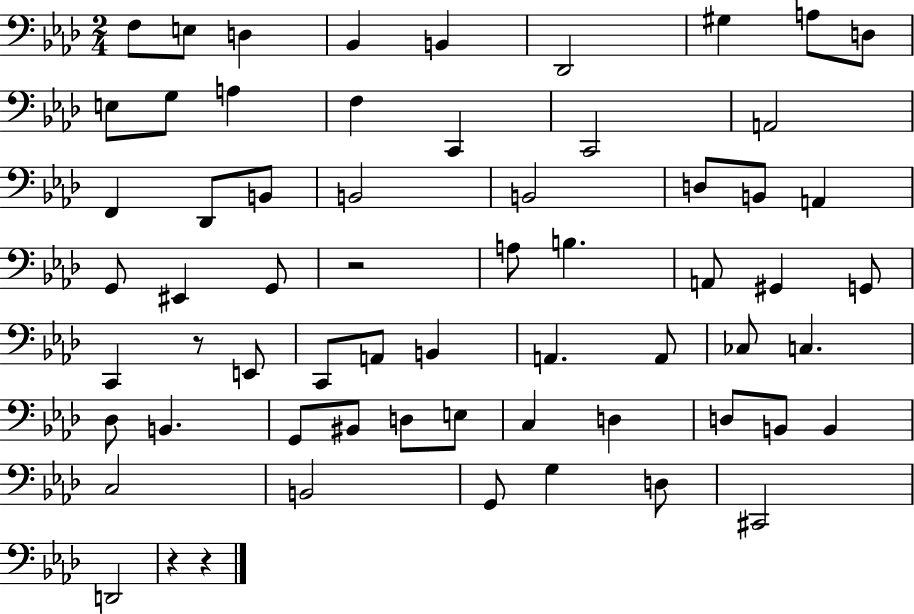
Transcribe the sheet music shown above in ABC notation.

X:1
T:
M:2/4
L:1/8
K:Ab clef=bass
F, =E, =D,2 | B,,2 =B,,2 | D,,4 | ^G,2 =A, =D, |
=E, G, =A,2 | F,2 C,,2 | C,,4 | =A,,4 |
F,,2 D,, =B,, | =B,,4 | =B,,4 | =D, =B,, =A,,2 |
G,, ^E,,2 G,, | z4 | =A, =B,3 | =A,, ^G,,2 =G,, |
C,,2 z =E,, | C,, =A,, =B,,2 | =A,,3 =A,, | _C, =C,3 |
D, =B,,3 | G,, ^B,, =D, =E, | C,2 =D,2 | =D, =B,, =B,,2 |
C,4 | =B,,4 | G,, G,2 =D, | ^C,,4 |
=D,,4 | z2 z2 |]